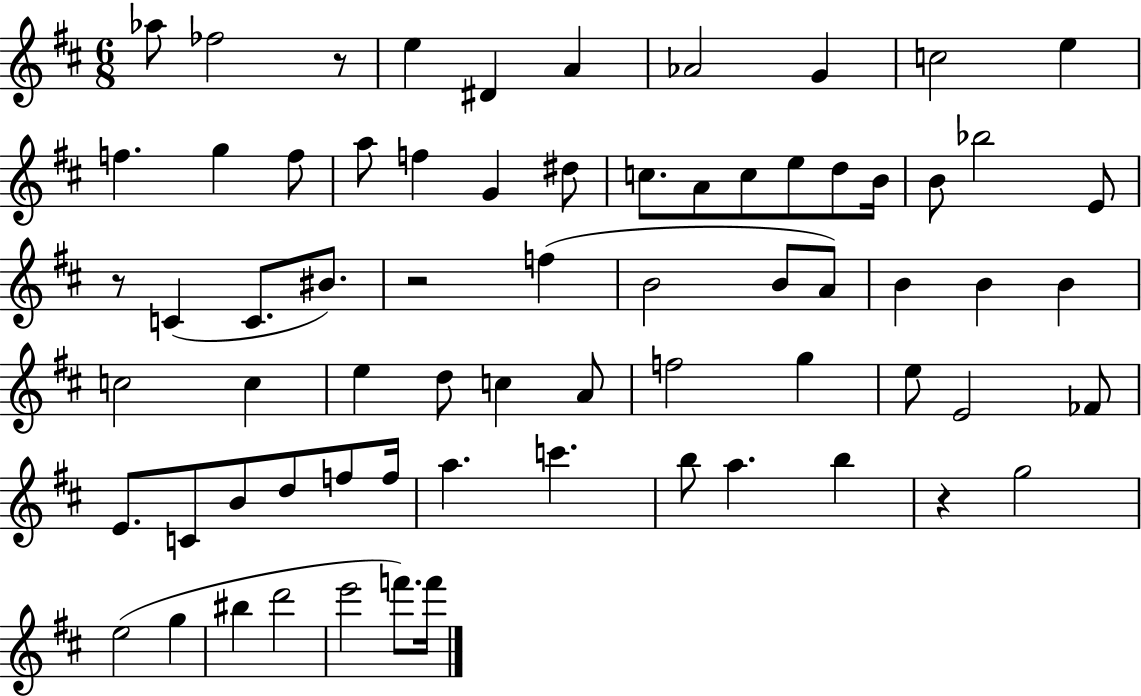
{
  \clef treble
  \numericTimeSignature
  \time 6/8
  \key d \major
  aes''8 fes''2 r8 | e''4 dis'4 a'4 | aes'2 g'4 | c''2 e''4 | \break f''4. g''4 f''8 | a''8 f''4 g'4 dis''8 | c''8. a'8 c''8 e''8 d''8 b'16 | b'8 bes''2 e'8 | \break r8 c'4( c'8. bis'8.) | r2 f''4( | b'2 b'8 a'8) | b'4 b'4 b'4 | \break c''2 c''4 | e''4 d''8 c''4 a'8 | f''2 g''4 | e''8 e'2 fes'8 | \break e'8. c'8 b'8 d''8 f''8 f''16 | a''4. c'''4. | b''8 a''4. b''4 | r4 g''2 | \break e''2( g''4 | bis''4 d'''2 | e'''2 f'''8.) f'''16 | \bar "|."
}